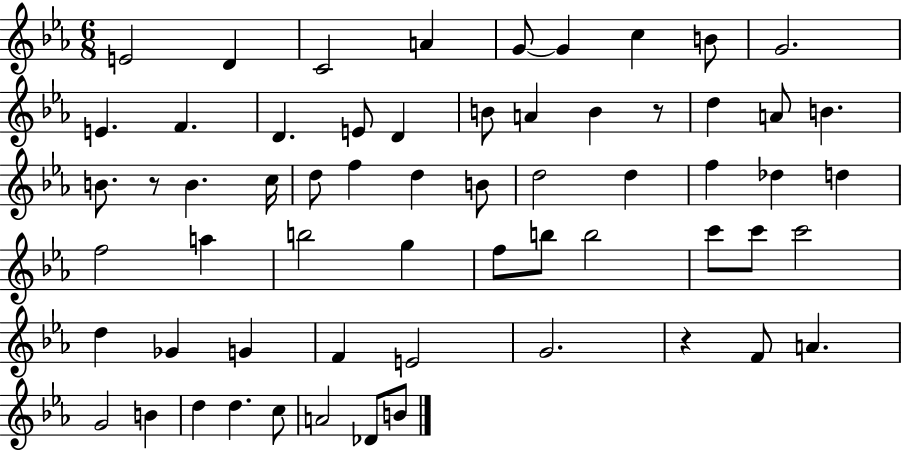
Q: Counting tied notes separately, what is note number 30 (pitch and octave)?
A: F5